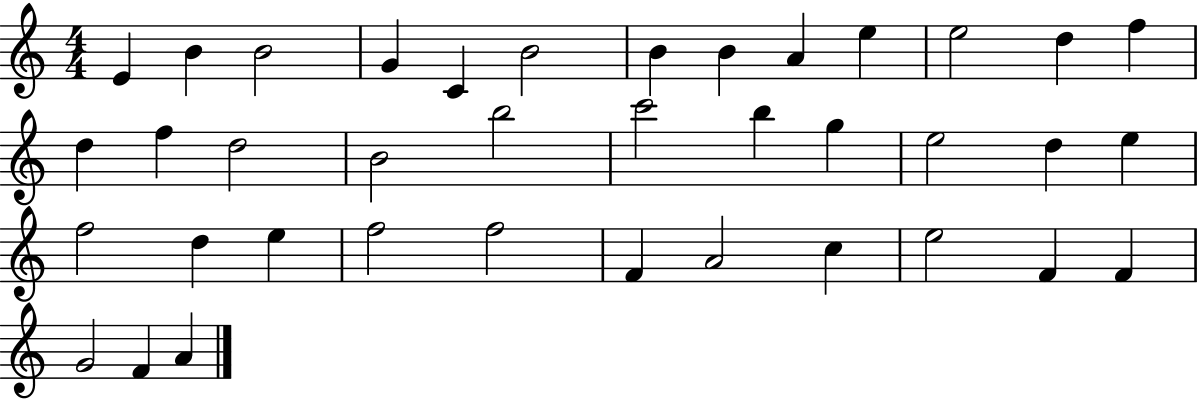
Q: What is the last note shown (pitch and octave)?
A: A4